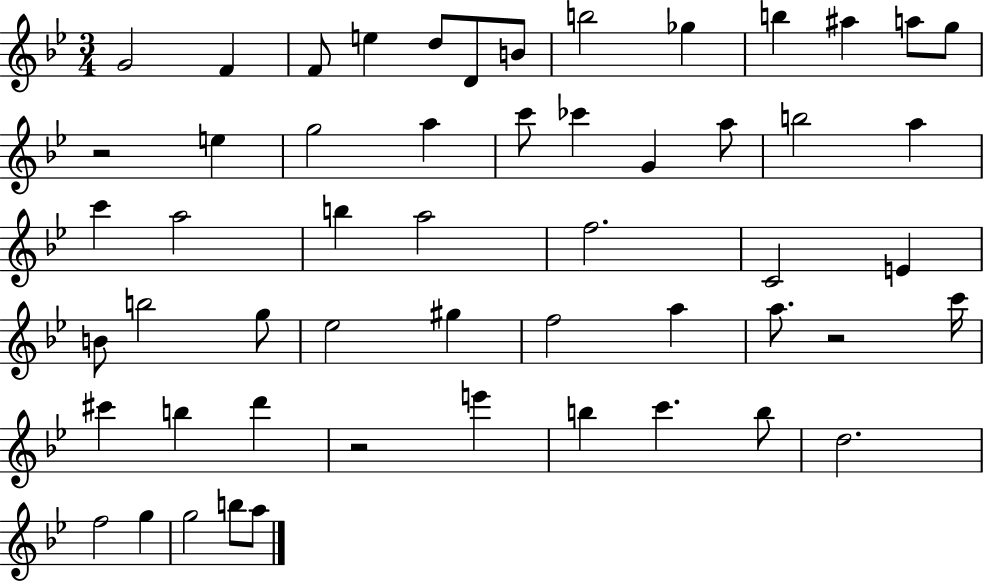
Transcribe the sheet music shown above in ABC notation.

X:1
T:
M:3/4
L:1/8
K:Bb
G4 F2 | F =e2 d D =B | =b4 _g2 | =b2 ^a2 =a g |
z4 =e2 | g4 a2 | c' _c'2 G2 a | =b4 a2 |
c'2 a4 | =b2 a4 | f6 | C4 =E2 |
=B =b4 g | e4 ^g2 | f4 a2 | a3/2 z4 c'/2 |
^c'2 =b2 d'2 | z4 =e'2 | =b2 c'3 =b | d6 |
f4 g2 | g4 =b a |]